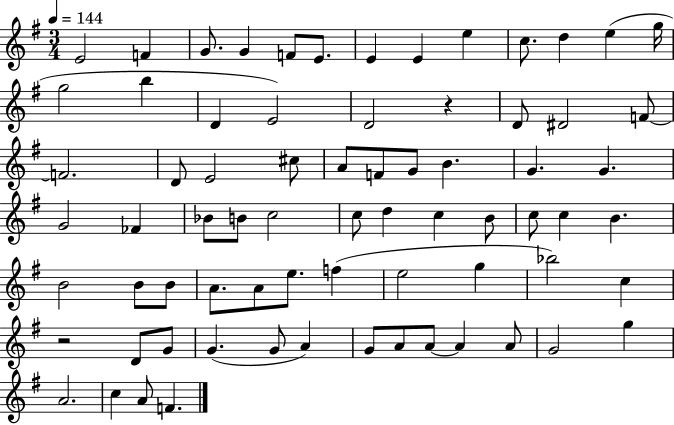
X:1
T:
M:3/4
L:1/8
Q:1/4=144
K:G
E4 =F2 | G3/2 G2 =F E3/2 | E2 E2 e2 | c3/2 d2 (e2 g/2 |
g4 b2 | D2 E4) | D4 z2 | D ^D4 =F- |
=F6 | D E4 ^c | A =F G B3 | G3 G3 |
G4 _F2 | _B =B c4 | c d2 c2 B | c c2 B3 |
B4 B B | A3/2 A e3/2 (=f2 | e4 g2 | _b4) c2 |
z4 D G | (G3 G A2) | G A A- A2 A | G4 g2 |
A6 | c2 A =F3 |]